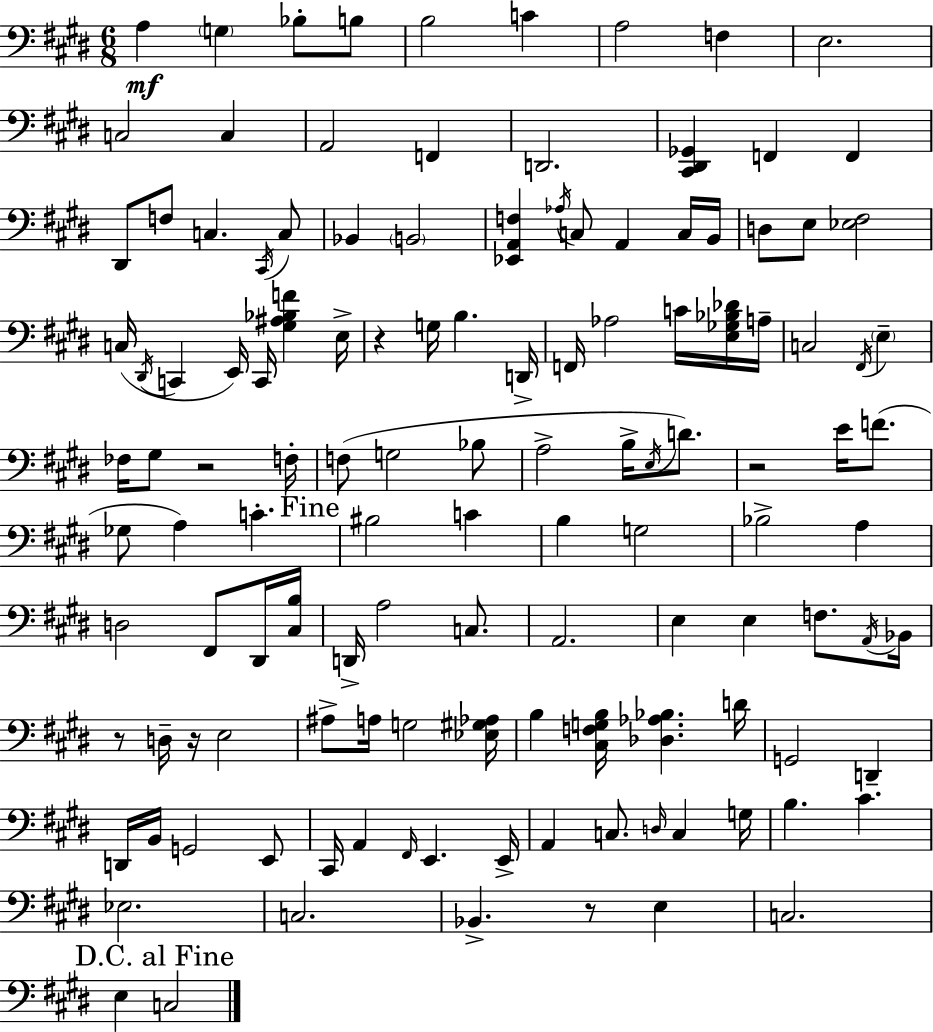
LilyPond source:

{
  \clef bass
  \numericTimeSignature
  \time 6/8
  \key e \major
  a4\mf \parenthesize g4 bes8-. b8 | b2 c'4 | a2 f4 | e2. | \break c2 c4 | a,2 f,4 | d,2. | <cis, dis, ges,>4 f,4 f,4 | \break dis,8 f8 c4. \acciaccatura { cis,16 } c8 | bes,4 \parenthesize b,2 | <ees, a, f>4 \acciaccatura { aes16 } c8 a,4 c16 b,16 | d8 e8 <ees fis>2 | \break c16( \acciaccatura { dis,16 } c,4 e,16) c,16 <gis ais bes f'>4 e16-> | r4 g16 b4. d,16-> | f,16 aes2 c'16 <e ges bes des'>16 a16-- | c2 \acciaccatura { fis,16 } \parenthesize e4-- | \break fes16 gis8 r2 f16-. | f8( g2 bes8 | a2-> b16-> \acciaccatura { e16 }) d'8. | r2 e'16 f'8.( | \break ges8 a4) c'4.-. | \once \override Score.RehearsalMark.break-visibility = #begin-of-line-invisible \once \override Score.RehearsalMark.self-alignment-X = #RIGHT \mark "Fine" bis2 c'4 | b4 g2 | bes2-> a4 | \break d2 fis,8 dis,16 <cis b>16 | d,16-> a2 c8. | a,2. | e4 e4 f8. \acciaccatura { a,16 } bes,16 | \break r8 d16-- r16 e2 | ais8-> a16 g2 <ees gis aes>16 | b4 <cis f g b>16 <des aes bes>4. d'16 | g,2 d,4-- | \break d,16 b,16 g,2 e,8 | cis,16 a,4 \grace { fis,16 } e,4. e,16-> | a,4 c8. \grace { d16 } c4 g16 | b4. cis'4. | \break ees2. | c2. | bes,4.-> r8 e4 | c2. | \break e4 c2 | \once \override Score.RehearsalMark.break-visibility = #begin-of-line-invisible \once \override Score.RehearsalMark.self-alignment-X = #RIGHT \mark "D.C. al Fine" \bar "|."
}